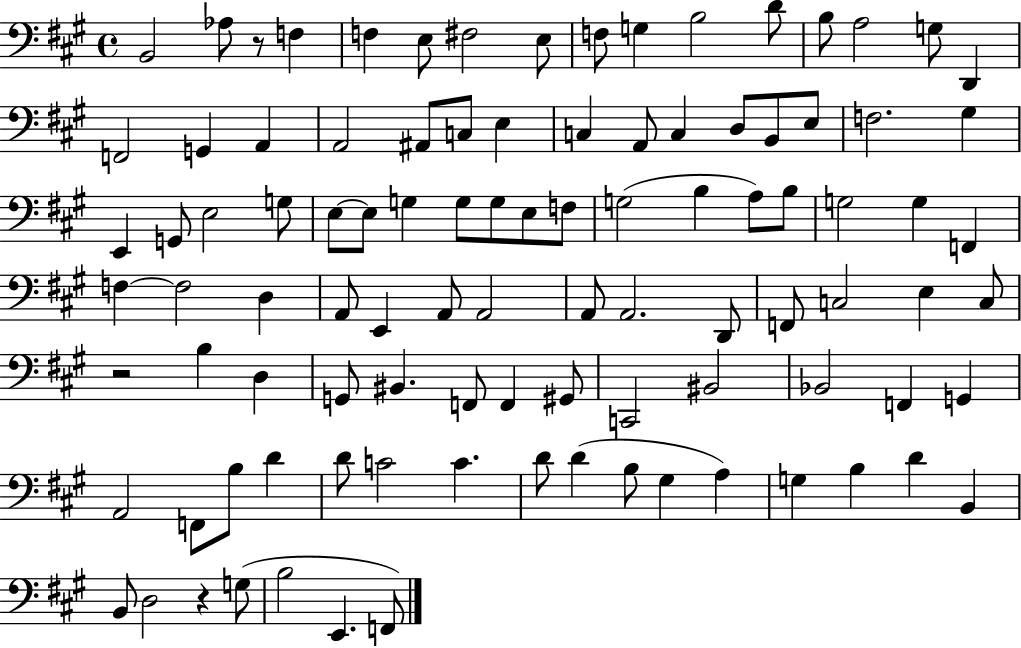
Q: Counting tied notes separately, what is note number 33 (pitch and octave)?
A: E3